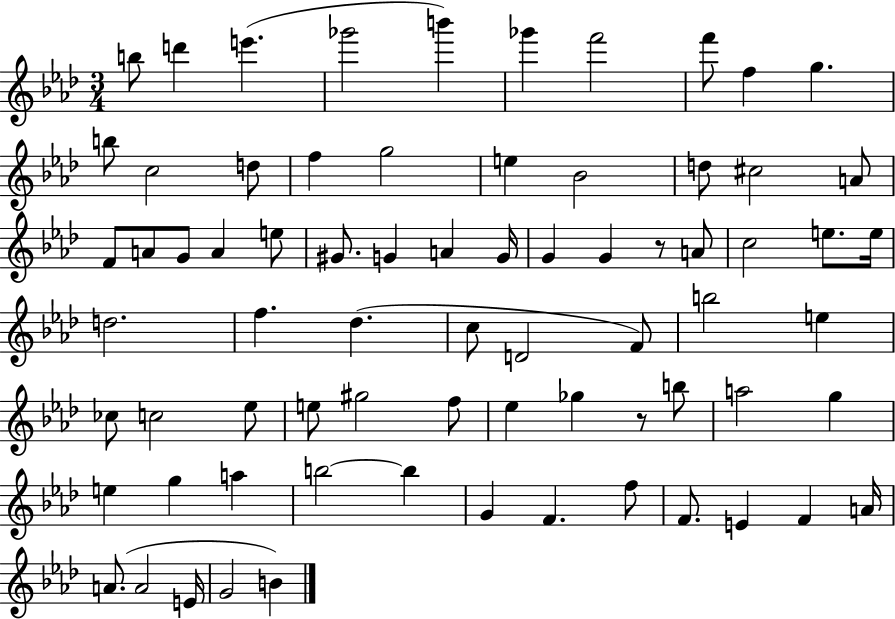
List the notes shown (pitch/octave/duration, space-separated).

B5/e D6/q E6/q. Gb6/h B6/q Gb6/q F6/h F6/e F5/q G5/q. B5/e C5/h D5/e F5/q G5/h E5/q Bb4/h D5/e C#5/h A4/e F4/e A4/e G4/e A4/q E5/e G#4/e. G4/q A4/q G4/s G4/q G4/q R/e A4/e C5/h E5/e. E5/s D5/h. F5/q. Db5/q. C5/e D4/h F4/e B5/h E5/q Cb5/e C5/h Eb5/e E5/e G#5/h F5/e Eb5/q Gb5/q R/e B5/e A5/h G5/q E5/q G5/q A5/q B5/h B5/q G4/q F4/q. F5/e F4/e. E4/q F4/q A4/s A4/e. A4/h E4/s G4/h B4/q